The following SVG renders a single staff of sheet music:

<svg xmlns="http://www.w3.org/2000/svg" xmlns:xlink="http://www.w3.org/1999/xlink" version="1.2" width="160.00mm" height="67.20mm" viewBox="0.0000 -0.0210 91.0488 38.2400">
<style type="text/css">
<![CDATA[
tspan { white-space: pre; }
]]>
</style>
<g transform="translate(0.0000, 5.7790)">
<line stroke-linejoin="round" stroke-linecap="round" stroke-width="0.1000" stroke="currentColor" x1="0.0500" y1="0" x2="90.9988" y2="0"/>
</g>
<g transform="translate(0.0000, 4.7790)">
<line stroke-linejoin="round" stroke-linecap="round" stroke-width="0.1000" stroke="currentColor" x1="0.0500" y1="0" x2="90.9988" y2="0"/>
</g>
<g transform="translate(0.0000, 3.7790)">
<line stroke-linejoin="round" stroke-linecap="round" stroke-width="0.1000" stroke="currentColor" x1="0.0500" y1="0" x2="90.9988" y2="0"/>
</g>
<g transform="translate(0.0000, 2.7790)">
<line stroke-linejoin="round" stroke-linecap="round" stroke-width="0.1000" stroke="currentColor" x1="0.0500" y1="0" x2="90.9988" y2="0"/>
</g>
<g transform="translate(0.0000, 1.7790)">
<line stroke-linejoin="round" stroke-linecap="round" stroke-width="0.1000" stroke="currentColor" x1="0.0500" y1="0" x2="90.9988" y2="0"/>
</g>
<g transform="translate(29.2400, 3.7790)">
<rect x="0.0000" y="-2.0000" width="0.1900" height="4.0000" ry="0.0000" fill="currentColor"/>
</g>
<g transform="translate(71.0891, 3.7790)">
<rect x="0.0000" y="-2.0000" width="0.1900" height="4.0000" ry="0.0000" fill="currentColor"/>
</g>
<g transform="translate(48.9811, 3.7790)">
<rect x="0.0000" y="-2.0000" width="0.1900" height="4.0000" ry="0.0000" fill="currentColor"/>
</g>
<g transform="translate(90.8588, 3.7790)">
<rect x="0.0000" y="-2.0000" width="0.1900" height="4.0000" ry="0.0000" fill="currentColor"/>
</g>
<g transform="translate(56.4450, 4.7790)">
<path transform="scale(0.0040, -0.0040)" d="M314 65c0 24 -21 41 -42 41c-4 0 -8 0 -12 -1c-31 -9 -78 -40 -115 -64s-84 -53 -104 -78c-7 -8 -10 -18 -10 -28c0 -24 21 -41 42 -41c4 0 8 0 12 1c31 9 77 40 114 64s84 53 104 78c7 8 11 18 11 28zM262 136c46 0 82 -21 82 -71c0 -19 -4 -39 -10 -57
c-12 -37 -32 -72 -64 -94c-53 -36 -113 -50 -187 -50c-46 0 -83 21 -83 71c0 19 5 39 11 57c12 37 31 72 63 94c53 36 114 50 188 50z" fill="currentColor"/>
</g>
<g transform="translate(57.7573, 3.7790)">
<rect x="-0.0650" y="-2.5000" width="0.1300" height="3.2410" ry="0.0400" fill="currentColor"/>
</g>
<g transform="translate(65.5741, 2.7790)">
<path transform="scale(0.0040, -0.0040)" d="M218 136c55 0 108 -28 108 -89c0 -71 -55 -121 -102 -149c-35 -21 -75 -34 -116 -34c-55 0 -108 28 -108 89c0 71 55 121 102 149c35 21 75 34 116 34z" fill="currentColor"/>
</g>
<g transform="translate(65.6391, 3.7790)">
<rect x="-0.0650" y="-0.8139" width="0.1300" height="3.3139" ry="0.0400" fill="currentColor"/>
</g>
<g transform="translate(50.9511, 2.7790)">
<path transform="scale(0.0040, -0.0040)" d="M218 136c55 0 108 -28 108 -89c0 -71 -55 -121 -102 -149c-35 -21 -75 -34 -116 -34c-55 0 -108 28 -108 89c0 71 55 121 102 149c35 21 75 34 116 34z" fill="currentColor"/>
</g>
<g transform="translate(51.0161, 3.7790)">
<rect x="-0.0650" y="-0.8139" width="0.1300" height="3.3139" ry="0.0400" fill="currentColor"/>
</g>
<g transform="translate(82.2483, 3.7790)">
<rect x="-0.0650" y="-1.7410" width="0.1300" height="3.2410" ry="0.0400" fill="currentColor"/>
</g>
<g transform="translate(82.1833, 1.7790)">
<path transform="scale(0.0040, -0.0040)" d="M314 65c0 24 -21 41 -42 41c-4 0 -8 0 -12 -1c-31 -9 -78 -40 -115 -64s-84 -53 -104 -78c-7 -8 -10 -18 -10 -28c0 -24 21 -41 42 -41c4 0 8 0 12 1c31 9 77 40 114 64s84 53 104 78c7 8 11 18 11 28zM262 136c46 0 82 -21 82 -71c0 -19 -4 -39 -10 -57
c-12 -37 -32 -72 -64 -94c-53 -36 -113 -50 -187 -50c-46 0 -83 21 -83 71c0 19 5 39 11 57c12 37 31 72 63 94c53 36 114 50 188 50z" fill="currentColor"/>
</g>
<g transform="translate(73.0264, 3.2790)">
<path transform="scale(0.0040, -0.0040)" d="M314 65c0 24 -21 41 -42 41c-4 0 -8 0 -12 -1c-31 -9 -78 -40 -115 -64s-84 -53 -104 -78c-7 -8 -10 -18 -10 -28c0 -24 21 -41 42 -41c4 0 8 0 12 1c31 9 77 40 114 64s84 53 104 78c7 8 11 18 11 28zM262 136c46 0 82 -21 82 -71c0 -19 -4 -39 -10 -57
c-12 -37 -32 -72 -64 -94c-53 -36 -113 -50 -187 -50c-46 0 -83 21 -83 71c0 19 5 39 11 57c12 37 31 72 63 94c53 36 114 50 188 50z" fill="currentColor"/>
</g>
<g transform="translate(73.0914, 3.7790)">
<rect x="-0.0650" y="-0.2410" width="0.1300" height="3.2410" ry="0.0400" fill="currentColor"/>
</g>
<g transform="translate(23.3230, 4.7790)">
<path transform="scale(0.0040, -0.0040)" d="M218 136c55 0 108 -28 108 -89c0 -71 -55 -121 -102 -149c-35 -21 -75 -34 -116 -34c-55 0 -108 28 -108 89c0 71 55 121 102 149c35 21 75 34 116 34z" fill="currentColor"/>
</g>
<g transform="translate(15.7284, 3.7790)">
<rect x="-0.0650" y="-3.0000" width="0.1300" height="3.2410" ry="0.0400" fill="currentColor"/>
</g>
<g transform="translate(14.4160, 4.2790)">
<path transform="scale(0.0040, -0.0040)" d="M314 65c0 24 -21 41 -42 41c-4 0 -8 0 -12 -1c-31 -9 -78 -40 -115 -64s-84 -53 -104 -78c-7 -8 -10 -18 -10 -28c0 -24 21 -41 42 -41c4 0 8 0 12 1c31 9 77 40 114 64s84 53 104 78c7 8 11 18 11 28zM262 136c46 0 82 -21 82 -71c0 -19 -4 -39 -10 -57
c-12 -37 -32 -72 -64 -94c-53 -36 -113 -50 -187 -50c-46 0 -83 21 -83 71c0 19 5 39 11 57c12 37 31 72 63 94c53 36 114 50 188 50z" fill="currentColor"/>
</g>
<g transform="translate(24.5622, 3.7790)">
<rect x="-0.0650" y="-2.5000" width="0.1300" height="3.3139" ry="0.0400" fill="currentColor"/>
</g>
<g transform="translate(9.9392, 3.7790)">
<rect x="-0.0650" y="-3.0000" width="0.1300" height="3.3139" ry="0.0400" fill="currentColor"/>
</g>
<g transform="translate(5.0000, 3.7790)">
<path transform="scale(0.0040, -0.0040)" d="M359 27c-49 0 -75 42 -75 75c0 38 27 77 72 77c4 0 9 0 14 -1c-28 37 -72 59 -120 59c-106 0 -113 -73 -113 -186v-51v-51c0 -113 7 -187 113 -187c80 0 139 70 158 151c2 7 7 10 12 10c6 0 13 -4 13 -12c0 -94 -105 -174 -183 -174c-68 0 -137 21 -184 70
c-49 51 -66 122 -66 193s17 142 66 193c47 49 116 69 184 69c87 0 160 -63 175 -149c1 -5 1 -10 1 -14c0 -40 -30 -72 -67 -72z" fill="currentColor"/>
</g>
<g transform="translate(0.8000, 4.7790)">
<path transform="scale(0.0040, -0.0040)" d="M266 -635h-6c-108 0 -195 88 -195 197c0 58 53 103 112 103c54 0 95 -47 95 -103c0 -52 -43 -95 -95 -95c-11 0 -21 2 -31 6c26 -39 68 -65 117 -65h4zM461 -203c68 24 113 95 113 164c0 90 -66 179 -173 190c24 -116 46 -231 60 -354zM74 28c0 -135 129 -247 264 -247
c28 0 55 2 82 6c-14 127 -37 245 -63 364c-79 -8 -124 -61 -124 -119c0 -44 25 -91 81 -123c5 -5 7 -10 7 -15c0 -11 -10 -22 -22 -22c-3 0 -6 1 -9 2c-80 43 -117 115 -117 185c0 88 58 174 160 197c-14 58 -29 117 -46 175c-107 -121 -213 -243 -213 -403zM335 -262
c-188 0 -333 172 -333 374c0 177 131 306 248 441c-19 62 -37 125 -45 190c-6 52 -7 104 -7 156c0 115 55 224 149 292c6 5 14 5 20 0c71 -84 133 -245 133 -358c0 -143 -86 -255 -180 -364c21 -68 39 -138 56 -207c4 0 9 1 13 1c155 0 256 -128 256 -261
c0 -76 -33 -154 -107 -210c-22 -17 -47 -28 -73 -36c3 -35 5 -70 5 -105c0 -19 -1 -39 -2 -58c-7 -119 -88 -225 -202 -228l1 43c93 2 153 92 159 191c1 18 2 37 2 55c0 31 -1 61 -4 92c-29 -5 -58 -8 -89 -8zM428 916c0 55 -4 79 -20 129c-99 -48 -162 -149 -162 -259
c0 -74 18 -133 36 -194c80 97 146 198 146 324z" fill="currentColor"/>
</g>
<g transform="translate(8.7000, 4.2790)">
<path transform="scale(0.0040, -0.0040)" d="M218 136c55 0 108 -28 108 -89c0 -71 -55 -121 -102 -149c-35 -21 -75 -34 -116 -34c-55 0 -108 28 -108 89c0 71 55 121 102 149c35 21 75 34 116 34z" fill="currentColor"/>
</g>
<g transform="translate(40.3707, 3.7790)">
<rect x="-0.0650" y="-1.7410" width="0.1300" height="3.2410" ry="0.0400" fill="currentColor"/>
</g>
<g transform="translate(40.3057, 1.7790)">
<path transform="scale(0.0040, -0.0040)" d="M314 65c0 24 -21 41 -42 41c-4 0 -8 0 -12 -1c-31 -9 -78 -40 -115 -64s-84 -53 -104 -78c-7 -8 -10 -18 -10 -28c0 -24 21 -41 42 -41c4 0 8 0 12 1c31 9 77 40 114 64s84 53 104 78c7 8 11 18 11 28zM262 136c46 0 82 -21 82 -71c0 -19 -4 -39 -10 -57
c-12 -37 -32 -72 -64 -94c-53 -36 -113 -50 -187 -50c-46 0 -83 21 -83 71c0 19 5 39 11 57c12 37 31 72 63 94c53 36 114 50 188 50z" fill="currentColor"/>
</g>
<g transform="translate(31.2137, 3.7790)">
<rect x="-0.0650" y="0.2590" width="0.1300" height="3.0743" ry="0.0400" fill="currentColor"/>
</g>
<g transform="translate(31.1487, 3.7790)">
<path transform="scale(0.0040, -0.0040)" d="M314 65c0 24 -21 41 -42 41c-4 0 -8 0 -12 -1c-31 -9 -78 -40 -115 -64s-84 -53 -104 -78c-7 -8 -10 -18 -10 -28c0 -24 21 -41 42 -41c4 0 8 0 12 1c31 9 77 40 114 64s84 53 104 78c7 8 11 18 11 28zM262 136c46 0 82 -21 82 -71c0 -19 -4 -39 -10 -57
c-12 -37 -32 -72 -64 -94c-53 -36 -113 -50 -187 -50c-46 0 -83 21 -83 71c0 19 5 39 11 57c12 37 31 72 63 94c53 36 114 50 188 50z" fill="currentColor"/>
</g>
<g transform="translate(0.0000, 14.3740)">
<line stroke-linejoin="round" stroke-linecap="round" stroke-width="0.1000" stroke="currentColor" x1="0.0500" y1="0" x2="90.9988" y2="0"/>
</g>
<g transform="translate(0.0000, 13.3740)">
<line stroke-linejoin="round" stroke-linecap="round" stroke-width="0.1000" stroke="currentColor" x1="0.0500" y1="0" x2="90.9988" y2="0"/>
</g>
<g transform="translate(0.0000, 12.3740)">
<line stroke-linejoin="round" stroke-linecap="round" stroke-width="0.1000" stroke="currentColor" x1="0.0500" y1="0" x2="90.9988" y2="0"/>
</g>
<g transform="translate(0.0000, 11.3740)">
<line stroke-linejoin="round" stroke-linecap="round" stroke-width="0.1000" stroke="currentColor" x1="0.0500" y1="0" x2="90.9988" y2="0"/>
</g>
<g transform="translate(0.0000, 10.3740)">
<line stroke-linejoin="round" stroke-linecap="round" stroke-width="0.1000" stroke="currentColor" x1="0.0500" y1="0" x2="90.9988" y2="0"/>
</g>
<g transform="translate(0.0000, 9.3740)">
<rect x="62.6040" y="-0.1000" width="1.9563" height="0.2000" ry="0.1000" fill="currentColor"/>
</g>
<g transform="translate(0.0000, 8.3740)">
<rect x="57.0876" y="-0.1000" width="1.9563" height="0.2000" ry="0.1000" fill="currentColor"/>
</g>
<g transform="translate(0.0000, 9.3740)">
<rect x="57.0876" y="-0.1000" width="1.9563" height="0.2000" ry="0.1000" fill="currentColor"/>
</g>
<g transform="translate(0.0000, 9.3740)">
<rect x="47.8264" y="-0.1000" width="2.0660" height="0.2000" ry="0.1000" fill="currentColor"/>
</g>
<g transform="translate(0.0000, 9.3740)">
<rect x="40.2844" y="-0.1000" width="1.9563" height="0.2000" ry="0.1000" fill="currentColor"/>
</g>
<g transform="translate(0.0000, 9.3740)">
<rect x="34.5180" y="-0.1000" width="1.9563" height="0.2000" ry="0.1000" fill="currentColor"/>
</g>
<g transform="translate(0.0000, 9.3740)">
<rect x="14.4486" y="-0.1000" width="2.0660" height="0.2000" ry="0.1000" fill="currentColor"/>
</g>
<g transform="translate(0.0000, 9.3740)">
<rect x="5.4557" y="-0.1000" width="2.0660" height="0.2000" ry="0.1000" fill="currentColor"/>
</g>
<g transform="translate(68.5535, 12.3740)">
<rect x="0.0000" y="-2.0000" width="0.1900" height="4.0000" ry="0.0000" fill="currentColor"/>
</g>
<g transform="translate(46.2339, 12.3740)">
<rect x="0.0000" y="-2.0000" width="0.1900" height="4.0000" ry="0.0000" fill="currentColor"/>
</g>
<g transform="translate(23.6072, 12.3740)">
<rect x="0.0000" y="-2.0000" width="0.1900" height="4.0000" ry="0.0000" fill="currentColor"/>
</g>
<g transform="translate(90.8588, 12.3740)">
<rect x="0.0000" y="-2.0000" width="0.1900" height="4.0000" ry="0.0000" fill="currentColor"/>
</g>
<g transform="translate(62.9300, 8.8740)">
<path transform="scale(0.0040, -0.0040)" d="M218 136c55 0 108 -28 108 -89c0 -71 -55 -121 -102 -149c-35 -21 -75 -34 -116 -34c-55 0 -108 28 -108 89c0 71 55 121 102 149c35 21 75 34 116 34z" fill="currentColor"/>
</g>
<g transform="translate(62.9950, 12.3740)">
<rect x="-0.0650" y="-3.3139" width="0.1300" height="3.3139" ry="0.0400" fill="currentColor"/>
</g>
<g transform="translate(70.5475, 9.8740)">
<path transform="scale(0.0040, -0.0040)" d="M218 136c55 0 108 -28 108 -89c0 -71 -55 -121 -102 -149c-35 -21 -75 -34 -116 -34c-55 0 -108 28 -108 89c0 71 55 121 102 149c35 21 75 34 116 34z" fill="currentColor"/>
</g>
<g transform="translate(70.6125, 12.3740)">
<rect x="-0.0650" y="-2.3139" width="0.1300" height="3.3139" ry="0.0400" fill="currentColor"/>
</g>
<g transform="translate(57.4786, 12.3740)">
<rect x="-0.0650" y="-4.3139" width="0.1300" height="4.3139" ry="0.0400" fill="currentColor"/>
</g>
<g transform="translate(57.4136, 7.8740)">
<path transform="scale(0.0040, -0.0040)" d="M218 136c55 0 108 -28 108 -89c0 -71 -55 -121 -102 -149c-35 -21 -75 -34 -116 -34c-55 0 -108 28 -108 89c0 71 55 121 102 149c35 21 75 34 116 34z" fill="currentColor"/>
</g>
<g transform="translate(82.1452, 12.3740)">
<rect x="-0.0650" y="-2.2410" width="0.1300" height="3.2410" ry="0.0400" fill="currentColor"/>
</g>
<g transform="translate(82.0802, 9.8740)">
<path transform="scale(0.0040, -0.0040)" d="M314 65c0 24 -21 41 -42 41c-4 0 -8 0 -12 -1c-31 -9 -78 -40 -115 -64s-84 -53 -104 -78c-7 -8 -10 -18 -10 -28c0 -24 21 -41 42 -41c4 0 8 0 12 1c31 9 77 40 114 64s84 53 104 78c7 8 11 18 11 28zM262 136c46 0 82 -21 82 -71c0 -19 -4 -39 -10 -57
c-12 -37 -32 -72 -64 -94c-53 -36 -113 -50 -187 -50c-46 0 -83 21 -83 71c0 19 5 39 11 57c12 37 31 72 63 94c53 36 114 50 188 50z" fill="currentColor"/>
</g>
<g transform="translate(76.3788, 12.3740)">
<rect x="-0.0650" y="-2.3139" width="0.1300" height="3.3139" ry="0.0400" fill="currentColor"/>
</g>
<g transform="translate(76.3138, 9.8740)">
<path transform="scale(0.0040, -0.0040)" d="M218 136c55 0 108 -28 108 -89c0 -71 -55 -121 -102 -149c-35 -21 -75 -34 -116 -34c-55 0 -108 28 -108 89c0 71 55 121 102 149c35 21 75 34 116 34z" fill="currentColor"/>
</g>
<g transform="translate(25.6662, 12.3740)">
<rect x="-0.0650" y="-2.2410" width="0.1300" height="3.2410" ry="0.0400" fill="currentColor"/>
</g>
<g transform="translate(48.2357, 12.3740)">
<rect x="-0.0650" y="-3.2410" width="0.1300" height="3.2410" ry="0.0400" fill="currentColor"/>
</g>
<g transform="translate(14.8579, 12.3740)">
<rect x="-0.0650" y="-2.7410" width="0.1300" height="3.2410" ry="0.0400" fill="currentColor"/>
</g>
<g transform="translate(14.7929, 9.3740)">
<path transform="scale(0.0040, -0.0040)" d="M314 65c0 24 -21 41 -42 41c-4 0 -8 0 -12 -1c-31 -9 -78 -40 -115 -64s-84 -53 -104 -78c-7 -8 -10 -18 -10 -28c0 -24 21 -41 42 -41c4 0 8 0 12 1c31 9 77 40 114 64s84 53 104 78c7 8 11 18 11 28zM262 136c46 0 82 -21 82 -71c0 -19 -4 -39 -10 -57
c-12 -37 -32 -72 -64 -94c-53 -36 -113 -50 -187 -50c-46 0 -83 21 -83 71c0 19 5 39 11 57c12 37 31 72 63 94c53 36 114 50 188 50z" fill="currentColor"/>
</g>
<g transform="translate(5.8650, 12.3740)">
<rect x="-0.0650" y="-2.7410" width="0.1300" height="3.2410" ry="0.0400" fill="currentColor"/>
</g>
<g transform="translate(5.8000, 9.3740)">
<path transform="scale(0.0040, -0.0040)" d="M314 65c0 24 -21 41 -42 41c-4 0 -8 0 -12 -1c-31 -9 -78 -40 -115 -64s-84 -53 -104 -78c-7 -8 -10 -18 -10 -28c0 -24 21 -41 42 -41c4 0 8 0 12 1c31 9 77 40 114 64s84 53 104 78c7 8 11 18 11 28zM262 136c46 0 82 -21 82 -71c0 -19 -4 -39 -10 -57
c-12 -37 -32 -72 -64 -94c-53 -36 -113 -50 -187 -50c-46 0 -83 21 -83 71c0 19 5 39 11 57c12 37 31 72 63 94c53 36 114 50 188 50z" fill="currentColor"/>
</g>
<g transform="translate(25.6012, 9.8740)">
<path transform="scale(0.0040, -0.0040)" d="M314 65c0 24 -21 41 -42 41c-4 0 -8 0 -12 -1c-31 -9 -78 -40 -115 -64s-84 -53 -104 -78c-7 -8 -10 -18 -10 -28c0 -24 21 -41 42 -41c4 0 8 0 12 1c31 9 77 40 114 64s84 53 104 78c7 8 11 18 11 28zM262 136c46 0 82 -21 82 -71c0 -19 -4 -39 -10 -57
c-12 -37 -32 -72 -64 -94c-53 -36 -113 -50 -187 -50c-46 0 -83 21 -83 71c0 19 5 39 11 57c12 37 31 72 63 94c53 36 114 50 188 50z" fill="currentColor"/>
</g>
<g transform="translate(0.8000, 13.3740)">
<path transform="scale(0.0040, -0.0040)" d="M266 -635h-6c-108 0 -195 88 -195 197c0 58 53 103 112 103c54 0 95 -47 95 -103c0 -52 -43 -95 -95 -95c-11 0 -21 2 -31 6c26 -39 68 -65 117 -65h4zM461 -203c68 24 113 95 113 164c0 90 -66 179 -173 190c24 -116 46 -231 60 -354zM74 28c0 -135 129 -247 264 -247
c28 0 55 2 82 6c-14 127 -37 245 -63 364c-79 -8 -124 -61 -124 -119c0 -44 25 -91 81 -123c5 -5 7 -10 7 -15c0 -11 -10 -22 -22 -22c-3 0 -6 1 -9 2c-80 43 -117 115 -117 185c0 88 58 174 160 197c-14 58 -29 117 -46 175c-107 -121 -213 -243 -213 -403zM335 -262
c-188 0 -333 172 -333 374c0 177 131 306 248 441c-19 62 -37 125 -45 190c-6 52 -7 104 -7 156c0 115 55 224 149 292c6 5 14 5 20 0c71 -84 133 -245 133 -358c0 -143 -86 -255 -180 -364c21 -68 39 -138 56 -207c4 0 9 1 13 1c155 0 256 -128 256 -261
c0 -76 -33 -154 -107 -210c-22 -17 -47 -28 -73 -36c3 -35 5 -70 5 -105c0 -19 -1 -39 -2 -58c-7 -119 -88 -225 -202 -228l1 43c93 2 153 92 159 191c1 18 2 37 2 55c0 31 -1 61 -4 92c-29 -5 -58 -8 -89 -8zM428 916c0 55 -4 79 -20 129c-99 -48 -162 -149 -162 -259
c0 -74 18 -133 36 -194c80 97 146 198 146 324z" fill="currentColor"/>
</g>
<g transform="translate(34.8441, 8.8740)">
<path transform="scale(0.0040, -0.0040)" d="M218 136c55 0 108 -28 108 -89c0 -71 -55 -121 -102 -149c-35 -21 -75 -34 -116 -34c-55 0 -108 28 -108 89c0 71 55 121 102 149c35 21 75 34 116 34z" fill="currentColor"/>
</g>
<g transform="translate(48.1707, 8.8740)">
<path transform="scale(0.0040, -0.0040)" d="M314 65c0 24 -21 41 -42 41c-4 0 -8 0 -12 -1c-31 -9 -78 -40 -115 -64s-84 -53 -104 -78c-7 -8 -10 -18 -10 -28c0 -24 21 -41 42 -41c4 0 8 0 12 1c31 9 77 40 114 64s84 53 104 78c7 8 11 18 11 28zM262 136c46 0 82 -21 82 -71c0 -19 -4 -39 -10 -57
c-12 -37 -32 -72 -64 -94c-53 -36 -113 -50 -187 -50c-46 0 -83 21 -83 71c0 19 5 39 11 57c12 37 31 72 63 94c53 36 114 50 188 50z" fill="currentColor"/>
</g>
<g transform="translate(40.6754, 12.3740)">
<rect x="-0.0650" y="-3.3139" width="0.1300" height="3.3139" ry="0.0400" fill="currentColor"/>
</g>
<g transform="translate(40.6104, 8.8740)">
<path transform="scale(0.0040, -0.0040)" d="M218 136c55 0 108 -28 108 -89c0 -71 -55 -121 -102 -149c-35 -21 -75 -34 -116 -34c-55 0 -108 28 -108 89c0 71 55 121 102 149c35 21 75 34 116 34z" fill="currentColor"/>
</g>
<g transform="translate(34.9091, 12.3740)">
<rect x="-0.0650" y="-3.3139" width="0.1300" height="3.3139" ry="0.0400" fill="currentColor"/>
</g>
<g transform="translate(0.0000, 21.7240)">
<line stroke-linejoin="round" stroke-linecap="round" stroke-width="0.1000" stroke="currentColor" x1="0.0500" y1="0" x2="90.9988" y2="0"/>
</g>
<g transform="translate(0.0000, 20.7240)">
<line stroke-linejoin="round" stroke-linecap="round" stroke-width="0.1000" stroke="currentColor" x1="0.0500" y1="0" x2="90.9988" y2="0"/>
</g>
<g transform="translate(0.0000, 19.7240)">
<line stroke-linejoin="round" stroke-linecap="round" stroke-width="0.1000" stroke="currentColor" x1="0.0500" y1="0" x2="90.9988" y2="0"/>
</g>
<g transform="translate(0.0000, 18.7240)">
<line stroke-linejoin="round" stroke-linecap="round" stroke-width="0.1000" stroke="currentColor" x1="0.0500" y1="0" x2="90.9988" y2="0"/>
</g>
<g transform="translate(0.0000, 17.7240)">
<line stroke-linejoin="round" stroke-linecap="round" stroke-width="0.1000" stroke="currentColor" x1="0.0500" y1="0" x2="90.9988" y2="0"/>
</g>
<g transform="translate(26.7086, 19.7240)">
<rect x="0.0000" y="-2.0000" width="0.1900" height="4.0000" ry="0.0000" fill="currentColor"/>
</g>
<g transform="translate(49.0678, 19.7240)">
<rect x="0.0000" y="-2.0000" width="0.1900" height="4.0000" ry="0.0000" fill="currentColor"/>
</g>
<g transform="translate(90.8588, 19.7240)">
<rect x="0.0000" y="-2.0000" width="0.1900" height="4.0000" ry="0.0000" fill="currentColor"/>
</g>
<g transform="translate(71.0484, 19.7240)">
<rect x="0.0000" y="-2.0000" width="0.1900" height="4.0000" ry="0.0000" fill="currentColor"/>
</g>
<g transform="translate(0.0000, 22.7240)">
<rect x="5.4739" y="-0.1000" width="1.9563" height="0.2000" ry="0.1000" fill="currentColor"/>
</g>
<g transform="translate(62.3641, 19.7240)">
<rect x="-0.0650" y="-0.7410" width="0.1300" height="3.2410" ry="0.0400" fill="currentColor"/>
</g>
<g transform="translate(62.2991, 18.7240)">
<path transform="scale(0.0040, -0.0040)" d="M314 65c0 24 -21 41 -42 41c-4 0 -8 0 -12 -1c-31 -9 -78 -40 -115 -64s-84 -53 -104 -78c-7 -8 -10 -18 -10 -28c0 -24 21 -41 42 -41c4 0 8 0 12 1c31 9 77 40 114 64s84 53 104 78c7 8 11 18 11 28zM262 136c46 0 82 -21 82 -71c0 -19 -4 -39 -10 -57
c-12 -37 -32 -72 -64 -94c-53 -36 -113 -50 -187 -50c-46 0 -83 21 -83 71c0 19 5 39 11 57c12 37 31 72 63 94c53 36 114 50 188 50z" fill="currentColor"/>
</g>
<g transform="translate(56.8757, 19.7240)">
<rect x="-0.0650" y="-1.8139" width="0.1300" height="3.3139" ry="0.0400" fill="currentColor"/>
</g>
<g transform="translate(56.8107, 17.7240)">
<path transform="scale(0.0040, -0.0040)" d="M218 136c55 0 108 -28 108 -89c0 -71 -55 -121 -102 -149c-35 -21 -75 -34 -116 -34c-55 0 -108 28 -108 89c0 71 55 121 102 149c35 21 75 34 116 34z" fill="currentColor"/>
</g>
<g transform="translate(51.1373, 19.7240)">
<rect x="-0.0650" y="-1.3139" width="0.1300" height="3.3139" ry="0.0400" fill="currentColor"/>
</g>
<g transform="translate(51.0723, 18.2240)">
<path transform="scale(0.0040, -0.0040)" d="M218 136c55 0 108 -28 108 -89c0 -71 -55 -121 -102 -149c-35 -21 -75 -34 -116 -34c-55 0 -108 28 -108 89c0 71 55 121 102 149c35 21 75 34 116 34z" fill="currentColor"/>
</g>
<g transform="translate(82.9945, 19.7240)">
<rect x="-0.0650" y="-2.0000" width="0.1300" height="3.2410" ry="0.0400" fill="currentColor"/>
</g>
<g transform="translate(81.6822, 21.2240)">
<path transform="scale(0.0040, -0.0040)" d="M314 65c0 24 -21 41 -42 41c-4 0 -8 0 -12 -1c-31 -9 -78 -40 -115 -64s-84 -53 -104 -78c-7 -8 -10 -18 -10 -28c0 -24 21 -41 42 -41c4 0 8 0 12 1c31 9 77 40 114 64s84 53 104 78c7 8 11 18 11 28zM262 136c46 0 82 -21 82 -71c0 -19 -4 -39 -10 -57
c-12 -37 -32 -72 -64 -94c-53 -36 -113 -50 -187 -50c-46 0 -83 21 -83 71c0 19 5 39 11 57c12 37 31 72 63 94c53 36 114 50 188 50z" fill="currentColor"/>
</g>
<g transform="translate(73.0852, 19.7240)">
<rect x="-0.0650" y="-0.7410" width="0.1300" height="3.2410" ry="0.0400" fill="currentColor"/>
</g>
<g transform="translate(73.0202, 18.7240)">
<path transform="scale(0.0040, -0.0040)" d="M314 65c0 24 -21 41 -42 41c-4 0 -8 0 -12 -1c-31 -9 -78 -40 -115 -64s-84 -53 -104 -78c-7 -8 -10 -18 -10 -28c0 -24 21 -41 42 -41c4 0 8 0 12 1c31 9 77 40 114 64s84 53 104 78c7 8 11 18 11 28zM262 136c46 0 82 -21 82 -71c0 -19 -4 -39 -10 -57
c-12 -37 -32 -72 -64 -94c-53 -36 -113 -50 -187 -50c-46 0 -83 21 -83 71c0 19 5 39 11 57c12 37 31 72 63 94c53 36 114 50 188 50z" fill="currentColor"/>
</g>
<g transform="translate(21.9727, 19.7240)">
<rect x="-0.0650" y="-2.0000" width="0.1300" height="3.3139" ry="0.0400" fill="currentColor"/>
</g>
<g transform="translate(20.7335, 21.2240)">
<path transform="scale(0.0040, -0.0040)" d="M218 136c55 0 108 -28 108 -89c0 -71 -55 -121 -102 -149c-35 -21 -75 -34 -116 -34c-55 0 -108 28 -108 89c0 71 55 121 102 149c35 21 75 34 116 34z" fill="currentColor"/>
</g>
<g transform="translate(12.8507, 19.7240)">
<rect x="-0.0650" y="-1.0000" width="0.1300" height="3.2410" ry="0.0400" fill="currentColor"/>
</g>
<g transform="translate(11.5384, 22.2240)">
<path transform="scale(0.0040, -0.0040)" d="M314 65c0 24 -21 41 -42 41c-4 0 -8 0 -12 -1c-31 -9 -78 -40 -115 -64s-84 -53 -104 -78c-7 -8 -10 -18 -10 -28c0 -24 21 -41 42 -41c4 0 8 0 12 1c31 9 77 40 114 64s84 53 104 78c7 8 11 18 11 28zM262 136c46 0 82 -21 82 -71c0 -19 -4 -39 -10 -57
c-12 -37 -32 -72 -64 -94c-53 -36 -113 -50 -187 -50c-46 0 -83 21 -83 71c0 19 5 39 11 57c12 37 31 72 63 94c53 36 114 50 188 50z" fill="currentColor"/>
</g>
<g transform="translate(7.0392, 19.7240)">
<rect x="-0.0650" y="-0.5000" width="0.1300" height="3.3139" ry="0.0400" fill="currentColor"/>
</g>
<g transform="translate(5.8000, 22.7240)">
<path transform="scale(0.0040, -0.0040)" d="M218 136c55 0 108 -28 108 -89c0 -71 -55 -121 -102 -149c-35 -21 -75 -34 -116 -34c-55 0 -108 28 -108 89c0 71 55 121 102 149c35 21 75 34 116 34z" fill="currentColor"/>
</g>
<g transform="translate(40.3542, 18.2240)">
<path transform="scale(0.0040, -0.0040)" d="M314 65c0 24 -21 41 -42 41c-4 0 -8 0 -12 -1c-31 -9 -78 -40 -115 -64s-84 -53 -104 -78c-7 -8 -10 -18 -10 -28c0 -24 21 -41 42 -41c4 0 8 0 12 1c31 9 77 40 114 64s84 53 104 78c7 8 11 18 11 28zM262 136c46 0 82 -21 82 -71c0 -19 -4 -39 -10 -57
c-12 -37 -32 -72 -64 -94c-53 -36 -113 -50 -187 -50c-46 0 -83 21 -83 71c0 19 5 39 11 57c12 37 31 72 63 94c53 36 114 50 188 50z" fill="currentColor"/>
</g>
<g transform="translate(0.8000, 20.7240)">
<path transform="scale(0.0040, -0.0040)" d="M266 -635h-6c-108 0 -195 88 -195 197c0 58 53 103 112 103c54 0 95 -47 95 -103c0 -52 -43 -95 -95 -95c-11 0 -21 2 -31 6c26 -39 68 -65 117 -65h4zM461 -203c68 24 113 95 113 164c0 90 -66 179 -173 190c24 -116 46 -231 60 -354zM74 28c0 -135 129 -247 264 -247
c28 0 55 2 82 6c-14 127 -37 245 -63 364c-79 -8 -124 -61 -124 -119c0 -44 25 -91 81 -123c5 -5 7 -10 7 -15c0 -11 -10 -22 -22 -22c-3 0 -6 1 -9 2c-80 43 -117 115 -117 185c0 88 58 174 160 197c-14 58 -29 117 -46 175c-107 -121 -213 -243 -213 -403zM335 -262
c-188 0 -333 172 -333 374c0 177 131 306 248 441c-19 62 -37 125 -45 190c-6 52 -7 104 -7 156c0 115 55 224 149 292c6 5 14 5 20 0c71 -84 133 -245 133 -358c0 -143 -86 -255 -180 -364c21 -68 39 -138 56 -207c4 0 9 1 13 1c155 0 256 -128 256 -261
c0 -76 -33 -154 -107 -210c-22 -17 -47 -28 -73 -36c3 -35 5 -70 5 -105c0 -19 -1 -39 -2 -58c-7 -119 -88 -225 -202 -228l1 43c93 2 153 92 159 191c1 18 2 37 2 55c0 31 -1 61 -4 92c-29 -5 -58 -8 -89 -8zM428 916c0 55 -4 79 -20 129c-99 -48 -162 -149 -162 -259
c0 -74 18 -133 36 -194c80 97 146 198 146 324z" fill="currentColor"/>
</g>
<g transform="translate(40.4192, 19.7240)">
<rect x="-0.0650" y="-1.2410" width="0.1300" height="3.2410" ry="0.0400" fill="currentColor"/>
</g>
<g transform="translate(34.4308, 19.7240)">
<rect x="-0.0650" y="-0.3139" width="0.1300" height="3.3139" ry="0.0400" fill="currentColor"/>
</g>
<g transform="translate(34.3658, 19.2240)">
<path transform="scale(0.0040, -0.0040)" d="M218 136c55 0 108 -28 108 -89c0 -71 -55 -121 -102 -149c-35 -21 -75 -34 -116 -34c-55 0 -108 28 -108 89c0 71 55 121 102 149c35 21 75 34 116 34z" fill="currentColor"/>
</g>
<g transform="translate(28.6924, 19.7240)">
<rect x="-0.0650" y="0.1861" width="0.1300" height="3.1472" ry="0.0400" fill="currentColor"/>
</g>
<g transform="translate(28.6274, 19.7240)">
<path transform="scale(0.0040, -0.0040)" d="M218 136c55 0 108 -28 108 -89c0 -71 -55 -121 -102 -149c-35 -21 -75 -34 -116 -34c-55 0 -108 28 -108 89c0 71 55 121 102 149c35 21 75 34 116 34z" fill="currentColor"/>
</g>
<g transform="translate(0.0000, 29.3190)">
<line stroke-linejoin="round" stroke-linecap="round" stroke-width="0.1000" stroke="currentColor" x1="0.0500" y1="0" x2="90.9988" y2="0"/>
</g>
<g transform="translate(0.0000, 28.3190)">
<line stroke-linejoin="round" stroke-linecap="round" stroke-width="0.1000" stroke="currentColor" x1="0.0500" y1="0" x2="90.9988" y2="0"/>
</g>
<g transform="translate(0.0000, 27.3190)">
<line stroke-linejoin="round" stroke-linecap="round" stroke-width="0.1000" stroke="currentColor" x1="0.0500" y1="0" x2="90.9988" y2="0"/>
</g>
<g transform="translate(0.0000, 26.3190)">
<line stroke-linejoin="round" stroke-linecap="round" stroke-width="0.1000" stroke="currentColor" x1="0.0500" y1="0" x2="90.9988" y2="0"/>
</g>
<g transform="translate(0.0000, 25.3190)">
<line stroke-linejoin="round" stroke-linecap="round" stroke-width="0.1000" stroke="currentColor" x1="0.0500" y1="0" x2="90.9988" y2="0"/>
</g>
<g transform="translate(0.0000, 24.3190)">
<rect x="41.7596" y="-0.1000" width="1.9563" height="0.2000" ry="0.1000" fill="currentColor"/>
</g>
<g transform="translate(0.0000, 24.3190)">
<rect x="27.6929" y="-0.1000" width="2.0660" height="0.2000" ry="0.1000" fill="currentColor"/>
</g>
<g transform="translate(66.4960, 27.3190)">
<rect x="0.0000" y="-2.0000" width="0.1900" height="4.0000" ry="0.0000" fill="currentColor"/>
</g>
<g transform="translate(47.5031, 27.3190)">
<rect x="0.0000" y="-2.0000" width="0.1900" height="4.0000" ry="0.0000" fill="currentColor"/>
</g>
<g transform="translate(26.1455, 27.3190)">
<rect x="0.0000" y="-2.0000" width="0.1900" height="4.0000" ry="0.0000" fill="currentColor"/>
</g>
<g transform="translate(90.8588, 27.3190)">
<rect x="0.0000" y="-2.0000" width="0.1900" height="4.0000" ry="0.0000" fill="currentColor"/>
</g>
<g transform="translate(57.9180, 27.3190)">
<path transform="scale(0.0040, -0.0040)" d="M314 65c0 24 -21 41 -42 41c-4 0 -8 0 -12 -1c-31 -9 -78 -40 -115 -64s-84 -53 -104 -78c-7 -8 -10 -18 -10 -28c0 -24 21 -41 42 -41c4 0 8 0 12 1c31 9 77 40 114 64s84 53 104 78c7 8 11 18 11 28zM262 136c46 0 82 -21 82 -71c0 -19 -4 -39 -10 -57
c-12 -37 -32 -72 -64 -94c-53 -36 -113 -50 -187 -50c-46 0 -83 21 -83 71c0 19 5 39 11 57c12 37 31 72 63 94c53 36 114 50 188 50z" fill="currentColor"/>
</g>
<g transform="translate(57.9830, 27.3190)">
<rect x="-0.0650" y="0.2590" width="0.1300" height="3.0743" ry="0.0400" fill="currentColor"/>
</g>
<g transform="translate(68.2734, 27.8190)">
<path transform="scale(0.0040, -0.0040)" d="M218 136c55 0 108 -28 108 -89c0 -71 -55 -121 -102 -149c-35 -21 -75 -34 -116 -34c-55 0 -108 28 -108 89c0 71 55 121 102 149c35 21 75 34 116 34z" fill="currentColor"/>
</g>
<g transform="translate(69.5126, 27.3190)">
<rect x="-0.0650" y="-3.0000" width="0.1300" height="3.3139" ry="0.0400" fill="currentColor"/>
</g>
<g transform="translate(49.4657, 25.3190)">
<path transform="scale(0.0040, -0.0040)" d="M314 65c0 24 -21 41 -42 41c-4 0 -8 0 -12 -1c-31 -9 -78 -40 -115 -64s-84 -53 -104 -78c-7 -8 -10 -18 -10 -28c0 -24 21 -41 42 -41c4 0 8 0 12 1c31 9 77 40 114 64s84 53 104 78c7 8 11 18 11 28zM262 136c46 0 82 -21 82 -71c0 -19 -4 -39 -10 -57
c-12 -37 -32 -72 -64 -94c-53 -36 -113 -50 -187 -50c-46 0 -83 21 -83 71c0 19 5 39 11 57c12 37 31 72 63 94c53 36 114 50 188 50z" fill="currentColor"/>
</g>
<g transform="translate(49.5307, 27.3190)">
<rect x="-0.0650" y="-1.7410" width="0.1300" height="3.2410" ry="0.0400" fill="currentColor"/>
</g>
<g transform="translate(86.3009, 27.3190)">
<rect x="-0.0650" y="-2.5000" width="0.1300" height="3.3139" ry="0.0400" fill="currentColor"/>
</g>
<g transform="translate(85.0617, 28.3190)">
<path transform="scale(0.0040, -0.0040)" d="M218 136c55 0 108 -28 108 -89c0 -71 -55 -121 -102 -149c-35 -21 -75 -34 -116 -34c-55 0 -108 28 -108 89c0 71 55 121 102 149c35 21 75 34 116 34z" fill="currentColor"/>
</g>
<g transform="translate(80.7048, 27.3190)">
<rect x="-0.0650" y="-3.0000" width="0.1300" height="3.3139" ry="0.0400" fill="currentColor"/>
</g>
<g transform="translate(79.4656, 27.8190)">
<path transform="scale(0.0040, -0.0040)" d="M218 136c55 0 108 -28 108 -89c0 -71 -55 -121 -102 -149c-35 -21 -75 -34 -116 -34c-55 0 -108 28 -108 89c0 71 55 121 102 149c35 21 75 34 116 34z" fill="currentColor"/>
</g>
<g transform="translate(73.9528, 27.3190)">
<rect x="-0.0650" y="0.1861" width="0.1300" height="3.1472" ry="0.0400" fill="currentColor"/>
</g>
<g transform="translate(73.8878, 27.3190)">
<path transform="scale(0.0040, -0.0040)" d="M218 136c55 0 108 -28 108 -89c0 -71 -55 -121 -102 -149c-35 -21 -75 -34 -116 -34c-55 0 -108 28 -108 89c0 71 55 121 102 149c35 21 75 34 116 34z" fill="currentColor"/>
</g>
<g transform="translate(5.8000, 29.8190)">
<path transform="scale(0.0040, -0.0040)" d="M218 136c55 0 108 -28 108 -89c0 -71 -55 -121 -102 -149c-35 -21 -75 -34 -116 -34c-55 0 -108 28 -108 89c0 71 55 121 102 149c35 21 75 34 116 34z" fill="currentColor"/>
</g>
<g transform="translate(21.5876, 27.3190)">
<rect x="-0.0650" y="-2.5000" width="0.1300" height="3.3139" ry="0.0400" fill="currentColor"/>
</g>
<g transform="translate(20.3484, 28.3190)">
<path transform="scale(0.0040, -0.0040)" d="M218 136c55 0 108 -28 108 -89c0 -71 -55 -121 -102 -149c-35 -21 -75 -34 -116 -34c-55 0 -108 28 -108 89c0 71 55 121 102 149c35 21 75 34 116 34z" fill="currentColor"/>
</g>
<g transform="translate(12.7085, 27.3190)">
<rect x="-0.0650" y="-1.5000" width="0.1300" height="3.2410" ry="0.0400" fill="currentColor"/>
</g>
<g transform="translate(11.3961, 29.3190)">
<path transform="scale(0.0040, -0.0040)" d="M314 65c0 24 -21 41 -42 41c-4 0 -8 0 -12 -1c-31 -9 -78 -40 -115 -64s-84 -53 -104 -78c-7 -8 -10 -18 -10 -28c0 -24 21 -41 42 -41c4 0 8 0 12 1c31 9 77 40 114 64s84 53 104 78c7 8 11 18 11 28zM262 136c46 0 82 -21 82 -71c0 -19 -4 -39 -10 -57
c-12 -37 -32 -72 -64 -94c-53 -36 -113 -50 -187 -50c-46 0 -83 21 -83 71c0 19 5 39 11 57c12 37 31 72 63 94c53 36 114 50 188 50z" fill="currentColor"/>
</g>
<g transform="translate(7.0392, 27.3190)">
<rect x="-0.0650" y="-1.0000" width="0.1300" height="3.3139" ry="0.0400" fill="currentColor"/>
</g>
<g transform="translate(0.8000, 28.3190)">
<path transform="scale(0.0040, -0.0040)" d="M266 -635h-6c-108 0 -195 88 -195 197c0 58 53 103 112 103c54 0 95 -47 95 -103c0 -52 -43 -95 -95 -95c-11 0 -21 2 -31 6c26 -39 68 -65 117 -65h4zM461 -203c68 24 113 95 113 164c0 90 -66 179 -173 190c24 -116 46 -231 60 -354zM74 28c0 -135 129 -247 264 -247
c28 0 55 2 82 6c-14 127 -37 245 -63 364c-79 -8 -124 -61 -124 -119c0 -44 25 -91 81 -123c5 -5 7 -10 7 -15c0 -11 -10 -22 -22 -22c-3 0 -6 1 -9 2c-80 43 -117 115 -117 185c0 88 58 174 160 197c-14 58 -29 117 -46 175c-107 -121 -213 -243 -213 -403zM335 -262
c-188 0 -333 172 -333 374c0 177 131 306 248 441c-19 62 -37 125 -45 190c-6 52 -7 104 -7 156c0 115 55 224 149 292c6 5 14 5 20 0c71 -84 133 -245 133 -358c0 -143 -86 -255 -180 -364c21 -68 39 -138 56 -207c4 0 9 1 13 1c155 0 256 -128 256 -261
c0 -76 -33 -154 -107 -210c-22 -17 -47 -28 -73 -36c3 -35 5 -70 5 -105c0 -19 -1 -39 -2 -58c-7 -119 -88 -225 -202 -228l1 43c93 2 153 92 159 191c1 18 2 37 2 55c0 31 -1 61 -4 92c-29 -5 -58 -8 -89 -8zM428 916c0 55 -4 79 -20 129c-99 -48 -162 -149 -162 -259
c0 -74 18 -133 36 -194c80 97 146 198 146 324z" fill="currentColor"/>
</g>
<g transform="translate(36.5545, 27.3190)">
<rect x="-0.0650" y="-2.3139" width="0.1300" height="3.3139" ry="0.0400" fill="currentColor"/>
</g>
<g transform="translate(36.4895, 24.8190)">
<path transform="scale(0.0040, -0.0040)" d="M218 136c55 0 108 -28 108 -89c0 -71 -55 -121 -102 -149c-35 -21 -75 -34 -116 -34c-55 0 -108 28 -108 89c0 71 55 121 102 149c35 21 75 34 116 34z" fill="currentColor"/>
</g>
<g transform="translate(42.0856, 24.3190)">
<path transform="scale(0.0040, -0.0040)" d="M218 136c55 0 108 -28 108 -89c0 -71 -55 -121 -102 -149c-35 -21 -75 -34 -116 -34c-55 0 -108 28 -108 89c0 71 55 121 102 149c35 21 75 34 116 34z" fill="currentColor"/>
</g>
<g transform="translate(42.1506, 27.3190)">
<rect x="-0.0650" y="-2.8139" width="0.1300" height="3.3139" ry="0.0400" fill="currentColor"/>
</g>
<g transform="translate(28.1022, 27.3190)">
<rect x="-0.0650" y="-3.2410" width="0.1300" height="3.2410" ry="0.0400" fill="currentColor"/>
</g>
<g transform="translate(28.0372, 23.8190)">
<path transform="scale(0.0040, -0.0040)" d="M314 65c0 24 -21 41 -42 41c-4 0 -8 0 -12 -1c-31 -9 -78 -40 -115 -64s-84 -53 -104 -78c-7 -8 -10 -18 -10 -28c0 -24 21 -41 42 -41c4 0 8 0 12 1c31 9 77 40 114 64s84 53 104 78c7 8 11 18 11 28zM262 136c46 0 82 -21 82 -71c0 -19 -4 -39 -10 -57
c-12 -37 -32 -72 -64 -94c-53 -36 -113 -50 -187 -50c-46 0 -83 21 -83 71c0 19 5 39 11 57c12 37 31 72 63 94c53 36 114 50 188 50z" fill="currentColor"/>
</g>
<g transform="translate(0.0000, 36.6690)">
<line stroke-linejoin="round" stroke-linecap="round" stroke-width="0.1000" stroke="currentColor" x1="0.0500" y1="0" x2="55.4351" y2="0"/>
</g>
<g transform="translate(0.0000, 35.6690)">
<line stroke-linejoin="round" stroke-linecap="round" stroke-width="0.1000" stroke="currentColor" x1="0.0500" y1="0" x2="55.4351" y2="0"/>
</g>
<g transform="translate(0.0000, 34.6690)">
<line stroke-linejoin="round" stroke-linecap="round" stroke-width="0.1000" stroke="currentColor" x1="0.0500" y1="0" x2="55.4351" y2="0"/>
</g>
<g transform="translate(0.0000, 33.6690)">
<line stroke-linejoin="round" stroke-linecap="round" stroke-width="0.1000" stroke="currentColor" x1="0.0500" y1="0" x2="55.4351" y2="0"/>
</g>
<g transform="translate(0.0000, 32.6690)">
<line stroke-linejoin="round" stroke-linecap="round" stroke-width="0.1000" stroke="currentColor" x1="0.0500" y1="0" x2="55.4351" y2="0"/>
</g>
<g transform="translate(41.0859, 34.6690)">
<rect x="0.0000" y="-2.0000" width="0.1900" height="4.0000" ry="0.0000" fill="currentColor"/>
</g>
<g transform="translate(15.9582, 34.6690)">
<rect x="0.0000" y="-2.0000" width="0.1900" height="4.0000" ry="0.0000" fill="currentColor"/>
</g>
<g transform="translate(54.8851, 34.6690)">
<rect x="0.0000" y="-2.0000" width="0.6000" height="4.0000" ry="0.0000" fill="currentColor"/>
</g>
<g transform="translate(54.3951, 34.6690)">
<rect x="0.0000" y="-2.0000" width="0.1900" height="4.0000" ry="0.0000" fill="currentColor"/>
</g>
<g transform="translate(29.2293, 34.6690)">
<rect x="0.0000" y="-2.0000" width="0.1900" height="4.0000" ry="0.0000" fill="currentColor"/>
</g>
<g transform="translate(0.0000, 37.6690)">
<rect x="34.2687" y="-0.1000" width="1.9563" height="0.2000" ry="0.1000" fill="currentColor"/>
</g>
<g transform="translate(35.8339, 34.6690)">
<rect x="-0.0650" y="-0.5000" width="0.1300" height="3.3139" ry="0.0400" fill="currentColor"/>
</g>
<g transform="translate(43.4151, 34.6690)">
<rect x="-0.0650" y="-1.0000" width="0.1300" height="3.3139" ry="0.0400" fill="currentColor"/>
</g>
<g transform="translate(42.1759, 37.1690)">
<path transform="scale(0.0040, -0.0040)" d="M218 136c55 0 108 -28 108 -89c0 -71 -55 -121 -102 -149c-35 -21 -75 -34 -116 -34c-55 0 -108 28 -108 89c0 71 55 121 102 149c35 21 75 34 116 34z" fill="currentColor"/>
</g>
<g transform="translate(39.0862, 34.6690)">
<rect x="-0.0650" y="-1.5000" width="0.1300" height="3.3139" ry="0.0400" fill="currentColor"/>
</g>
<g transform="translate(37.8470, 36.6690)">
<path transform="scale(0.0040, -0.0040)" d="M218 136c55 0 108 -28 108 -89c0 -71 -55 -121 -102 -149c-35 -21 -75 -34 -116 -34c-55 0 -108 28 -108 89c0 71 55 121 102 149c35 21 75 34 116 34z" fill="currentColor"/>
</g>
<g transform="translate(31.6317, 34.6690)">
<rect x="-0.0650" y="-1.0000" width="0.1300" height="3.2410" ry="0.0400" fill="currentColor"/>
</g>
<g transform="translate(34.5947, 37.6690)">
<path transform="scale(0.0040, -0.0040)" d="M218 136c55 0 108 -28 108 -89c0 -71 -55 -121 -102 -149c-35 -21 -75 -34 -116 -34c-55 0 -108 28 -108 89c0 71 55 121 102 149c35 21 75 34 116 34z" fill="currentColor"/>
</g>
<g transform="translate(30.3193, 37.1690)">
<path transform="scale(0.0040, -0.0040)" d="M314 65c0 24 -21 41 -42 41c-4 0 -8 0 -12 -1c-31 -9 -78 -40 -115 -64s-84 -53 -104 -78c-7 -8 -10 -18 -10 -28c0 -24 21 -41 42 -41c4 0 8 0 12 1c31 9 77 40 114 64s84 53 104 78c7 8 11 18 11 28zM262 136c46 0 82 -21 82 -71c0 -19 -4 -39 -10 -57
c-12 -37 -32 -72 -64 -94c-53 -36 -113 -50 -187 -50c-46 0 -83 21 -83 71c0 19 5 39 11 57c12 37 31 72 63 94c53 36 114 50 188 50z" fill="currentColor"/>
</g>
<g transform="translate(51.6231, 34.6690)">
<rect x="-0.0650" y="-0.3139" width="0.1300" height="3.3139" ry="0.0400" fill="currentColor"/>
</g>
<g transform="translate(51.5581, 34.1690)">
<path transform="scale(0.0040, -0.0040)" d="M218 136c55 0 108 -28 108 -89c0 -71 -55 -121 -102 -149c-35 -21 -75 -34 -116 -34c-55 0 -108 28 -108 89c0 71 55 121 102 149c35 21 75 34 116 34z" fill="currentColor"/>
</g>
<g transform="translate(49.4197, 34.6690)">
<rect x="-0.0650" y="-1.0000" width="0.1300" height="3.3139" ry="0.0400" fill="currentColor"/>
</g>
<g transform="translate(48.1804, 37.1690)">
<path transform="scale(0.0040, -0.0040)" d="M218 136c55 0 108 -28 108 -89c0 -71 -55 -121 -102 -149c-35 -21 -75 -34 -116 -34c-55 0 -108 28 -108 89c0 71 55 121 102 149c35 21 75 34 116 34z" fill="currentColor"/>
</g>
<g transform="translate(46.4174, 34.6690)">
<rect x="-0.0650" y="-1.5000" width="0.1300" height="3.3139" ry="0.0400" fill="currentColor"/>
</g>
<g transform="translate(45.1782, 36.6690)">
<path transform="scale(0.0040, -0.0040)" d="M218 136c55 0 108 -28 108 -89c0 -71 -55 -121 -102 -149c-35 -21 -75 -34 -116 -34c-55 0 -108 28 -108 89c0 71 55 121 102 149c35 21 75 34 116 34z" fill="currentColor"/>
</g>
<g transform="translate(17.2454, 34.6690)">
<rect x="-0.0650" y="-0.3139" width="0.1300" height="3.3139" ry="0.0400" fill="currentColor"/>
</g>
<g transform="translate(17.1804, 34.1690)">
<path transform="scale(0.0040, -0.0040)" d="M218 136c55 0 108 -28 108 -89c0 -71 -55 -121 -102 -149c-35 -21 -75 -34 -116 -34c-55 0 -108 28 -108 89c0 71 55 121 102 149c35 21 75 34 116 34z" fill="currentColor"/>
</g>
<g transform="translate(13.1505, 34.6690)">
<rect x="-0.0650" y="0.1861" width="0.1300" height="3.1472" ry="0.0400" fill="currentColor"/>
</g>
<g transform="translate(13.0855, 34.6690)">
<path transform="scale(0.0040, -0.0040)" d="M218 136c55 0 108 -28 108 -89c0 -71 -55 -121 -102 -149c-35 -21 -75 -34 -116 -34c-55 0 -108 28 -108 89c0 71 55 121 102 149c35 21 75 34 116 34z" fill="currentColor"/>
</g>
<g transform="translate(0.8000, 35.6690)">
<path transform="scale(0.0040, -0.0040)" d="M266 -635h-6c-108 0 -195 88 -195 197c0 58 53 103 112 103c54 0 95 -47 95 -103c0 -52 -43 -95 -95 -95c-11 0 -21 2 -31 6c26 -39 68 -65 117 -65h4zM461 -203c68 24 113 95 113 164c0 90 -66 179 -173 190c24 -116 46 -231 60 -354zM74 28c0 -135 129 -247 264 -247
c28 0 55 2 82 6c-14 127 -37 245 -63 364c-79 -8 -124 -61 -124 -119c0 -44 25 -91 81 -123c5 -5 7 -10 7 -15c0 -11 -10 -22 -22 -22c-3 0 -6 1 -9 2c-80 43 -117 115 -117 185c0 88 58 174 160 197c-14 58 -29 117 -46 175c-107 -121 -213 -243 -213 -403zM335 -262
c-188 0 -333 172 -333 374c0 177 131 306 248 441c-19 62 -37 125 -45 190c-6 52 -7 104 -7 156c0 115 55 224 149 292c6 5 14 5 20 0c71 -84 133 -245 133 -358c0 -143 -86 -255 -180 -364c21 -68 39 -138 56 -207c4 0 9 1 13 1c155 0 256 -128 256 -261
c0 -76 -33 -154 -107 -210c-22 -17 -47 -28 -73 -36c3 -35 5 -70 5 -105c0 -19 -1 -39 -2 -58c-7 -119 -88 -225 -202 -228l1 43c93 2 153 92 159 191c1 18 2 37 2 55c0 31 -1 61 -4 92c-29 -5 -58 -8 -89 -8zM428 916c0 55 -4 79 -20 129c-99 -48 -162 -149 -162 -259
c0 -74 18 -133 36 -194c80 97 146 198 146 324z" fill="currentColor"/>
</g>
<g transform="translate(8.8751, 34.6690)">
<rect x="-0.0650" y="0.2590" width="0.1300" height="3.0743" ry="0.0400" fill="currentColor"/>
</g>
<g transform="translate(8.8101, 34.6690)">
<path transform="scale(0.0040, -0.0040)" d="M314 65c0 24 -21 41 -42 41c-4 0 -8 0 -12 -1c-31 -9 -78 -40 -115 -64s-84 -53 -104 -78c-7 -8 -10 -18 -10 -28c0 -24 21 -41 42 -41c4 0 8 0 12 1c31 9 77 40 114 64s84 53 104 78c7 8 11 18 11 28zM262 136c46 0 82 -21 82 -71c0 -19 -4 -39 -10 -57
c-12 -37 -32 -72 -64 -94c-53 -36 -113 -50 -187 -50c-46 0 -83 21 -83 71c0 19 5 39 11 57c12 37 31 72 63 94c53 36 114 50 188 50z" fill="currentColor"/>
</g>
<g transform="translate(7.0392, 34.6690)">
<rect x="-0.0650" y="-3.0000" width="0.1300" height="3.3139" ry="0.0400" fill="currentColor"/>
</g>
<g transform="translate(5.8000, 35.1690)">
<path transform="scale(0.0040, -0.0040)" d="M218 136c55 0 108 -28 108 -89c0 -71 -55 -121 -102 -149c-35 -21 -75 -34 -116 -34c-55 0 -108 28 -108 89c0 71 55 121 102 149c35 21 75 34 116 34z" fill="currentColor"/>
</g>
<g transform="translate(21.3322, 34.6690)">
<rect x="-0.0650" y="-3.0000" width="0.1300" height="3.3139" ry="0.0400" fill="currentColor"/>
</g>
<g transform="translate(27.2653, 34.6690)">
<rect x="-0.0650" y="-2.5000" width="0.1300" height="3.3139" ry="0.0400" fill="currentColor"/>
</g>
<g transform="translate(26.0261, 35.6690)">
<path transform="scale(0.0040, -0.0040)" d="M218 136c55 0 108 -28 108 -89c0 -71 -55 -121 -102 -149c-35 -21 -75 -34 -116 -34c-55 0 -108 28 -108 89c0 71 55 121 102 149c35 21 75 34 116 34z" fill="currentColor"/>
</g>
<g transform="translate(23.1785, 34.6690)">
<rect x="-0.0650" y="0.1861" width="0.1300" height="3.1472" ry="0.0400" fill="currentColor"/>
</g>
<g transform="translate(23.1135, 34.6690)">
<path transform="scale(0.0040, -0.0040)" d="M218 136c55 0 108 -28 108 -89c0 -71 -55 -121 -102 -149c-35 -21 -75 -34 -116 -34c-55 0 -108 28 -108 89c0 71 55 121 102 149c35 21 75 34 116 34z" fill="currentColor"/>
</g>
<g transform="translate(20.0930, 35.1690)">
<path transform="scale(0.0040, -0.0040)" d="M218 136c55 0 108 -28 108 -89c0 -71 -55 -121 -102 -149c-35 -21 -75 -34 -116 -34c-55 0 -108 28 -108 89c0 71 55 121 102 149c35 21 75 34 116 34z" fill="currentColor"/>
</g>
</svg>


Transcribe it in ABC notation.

X:1
T:
M:C
L:1/8
K:C
A2 A4 G2 | B4 f4 | d2 G4 d2 | c4 f4 |
a4 a4 | g4 b2 b2 | b4 d'2 b2 | g2 g2 g4 |
C2 D4 F2 | B2 c2 e4 | e2 f2 d4 | d4 F4 |
D2 E4 G2 | b4 g2 a2 | f4 B4 | A2 B2 A2 G2 |
A2 B4 B2 | c2 A2 B2 G2 | D4 C2 E2 | D2 E2 D2 c2 |]